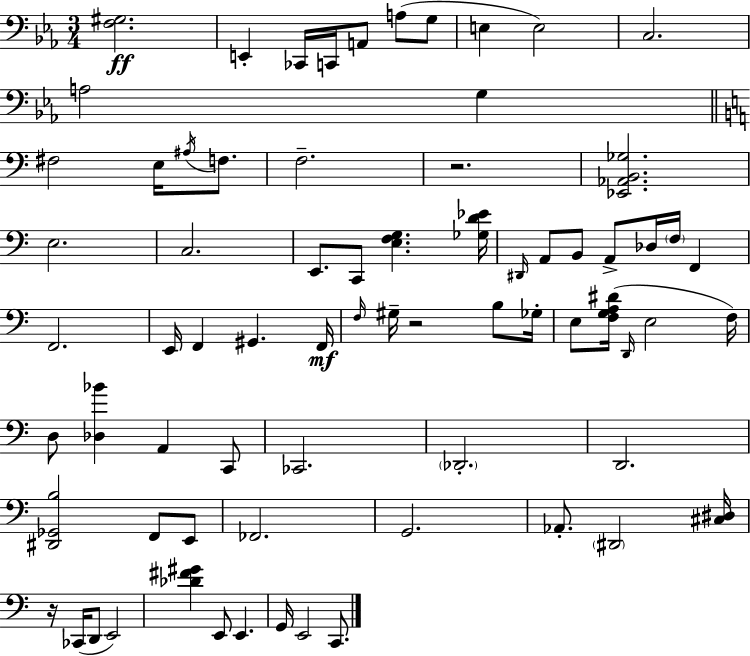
[F3,G#3]/h. E2/q Cb2/s C2/s A2/e A3/e G3/e E3/q E3/h C3/h. A3/h G3/q F#3/h E3/s {A#3/s} F3/e. F3/h. R/h. [Eb2,Ab2,B2,Gb3]/h. E3/h. C3/h. E2/e. C2/e [E3,F3,G3]/q. [Gb3,D4,Eb4]/s {D#2/s} A2/e B2/e A2/e Db3/s F3/s F2/q F2/h. E2/s F2/q G#2/q. F2/s {F3/s} G#3/s R/h B3/e Gb3/s E3/e [F3,G3,A3,D#4]/s {D2/s} E3/h F3/s D3/e [Db3,Bb4]/q A2/q C2/e Cb2/h. Db2/h. D2/h. [D#2,Gb2,B3]/h F2/e E2/e Fb2/h. G2/h. Ab2/e. D#2/h [C#3,D#3]/s R/s Cb2/s D2/e E2/h [Db4,F#4,G#4]/q E2/e E2/q. G2/s E2/h C2/e.